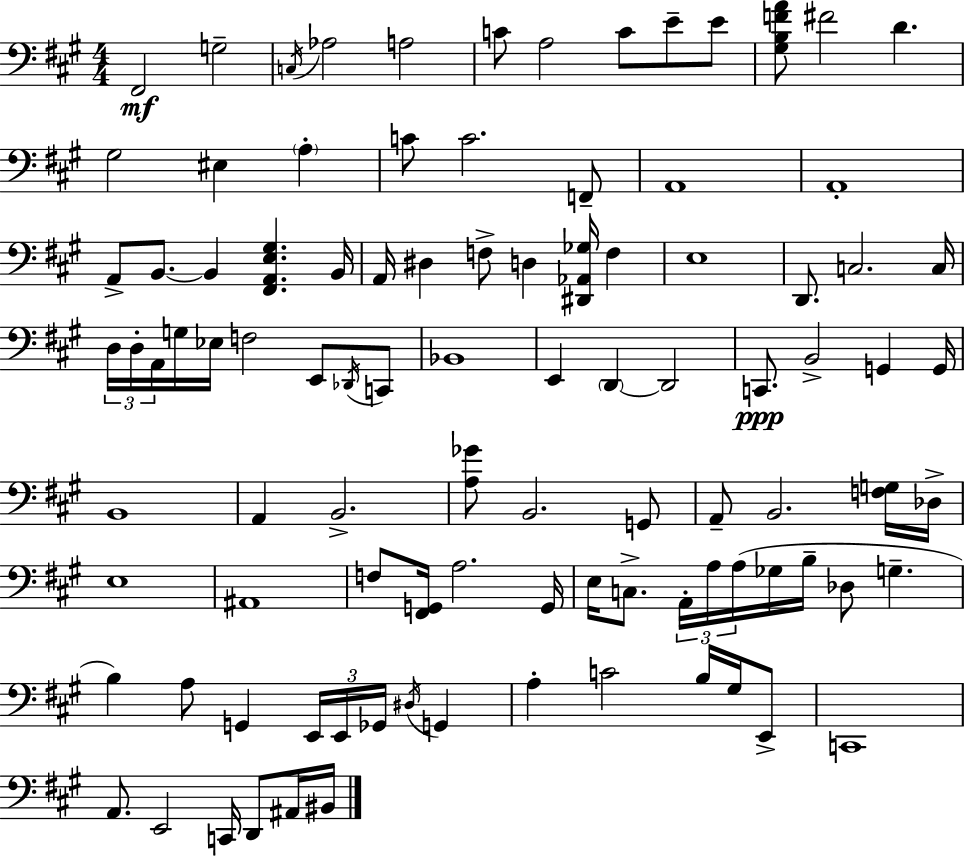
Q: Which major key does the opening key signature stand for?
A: A major